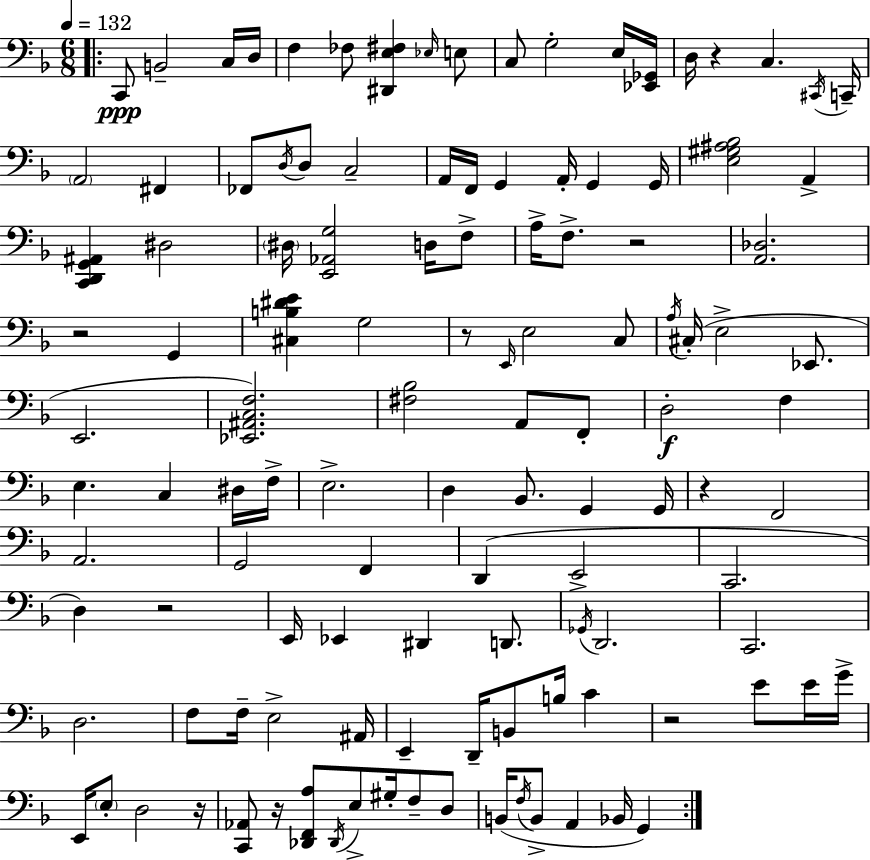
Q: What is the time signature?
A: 6/8